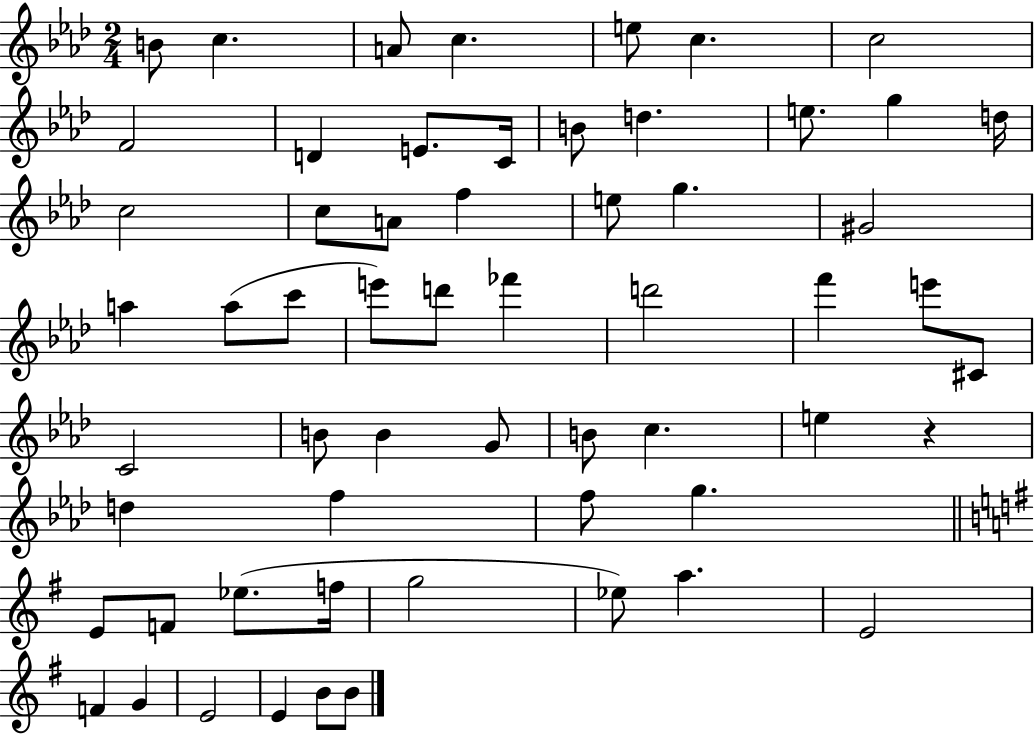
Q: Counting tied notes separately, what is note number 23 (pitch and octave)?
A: G#4